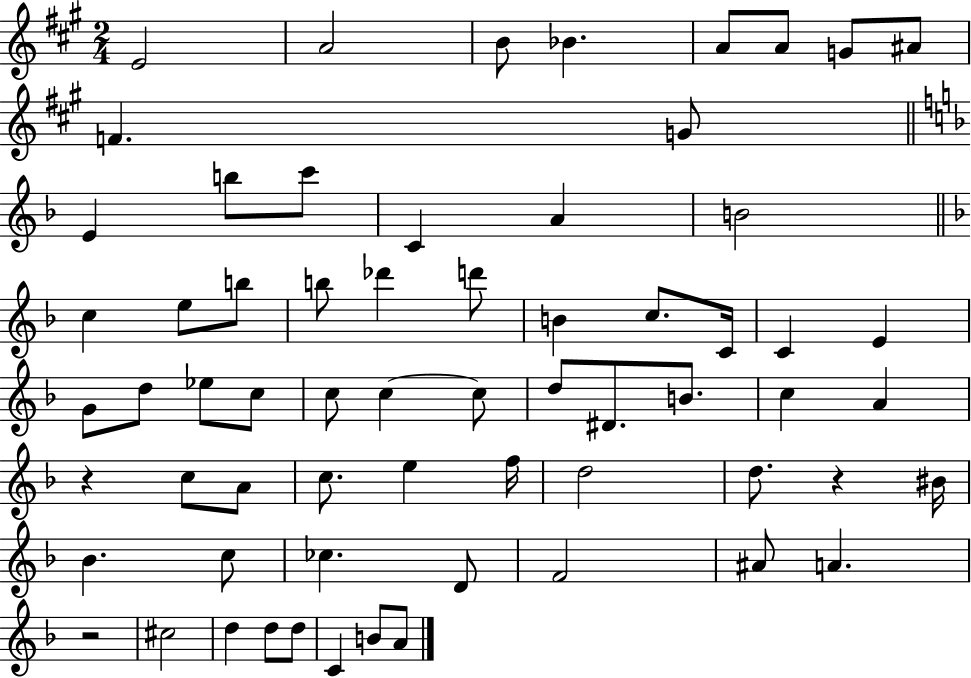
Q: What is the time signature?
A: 2/4